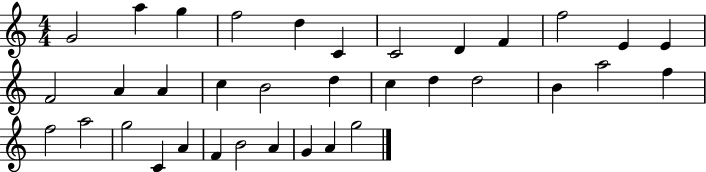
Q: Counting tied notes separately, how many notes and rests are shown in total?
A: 35